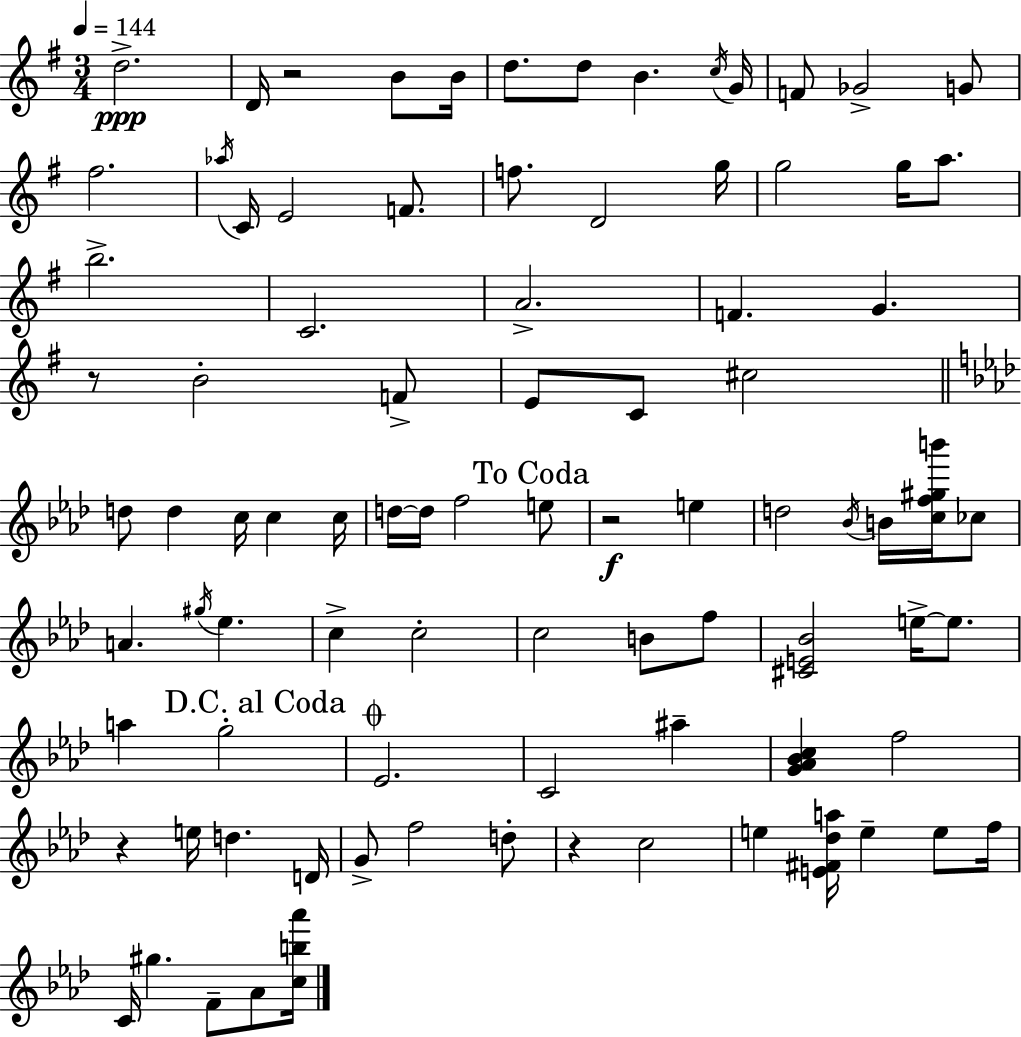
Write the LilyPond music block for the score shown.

{
  \clef treble
  \numericTimeSignature
  \time 3/4
  \key e \minor
  \tempo 4 = 144
  d''2.->\ppp | d'16 r2 b'8 b'16 | d''8. d''8 b'4. \acciaccatura { c''16 } g'16 | f'8 ges'2-> g'8 | \break fis''2. | \acciaccatura { aes''16 } c'16 e'2 f'8. | f''8. d'2 g''16 | g''2 g''16 a''8. | \break b''2.-> | c'2. | a'2.-> | f'4. g'4. | \break r8 b'2-. f'8-> | e'8 c'8 cis''2 | \bar "||" \break \key f \minor d''8 d''4 c''16 c''4 c''16 | d''16~ d''16 f''2 e''8 | \once \override Score.RehearsalMark.break-visibility = #begin-of-line-invisible \once \override Score.RehearsalMark.self-alignment-X = #RIGHT \mark "To Coda" r2\f e''4 | d''2 \acciaccatura { bes'16 } b'16 <c'' f'' gis'' b'''>16 ces''8 | \break a'4. \acciaccatura { gis''16 } ees''4. | c''4-> c''2-. | c''2 b'8 f''8 | <cis' e' bes'>2 e''16->~ e''8. | \break a''4 g''2-. | \once \override Score.RehearsalMark.break-visibility = #begin-of-line-invisible \once \override Score.RehearsalMark.self-alignment-X = #RIGHT \mark "D.C. al Coda" <>^\markup { \musicglyph "scripts.coda" } ees'2. | c'2 ais''4-- | <g' aes' bes' c''>4 f''2 | \break r4 e''16 d''4. d'16 | g'8-> f''2 d''8-. | r4 c''2 | e''4 <e' fis' des'' a''>16 e''4-- e''8 f''16 | \break c'16 gis''4. f'8-- aes'8 <c'' b'' aes'''>16 | \bar "|."
}